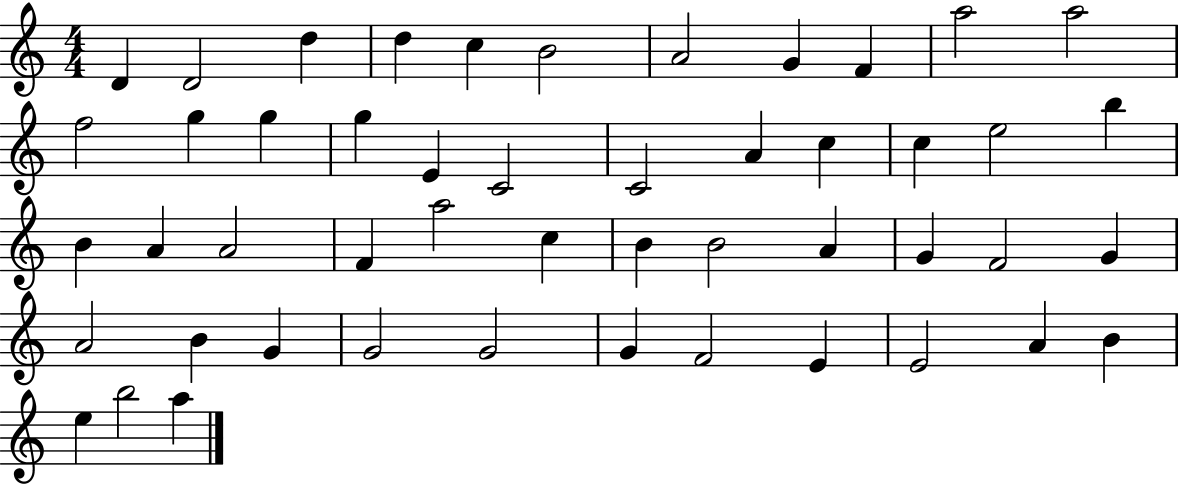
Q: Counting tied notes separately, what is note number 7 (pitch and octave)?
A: A4